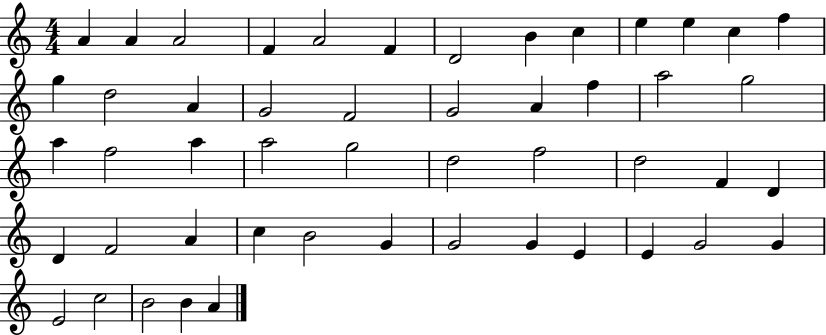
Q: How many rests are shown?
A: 0